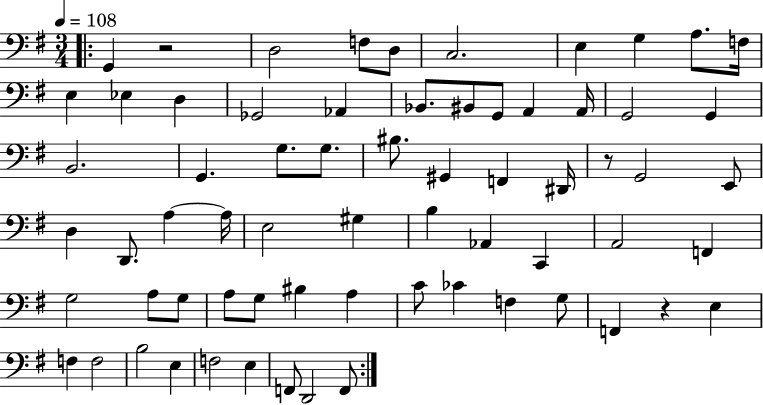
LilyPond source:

{
  \clef bass
  \numericTimeSignature
  \time 3/4
  \key g \major
  \tempo 4 = 108
  \repeat volta 2 { \bar ".|:" g,4 r2 | d2 f8 d8 | c2. | e4 g4 a8. f16 | \break e4 ees4 d4 | ges,2 aes,4 | bes,8. bis,8 g,8 a,4 a,16 | g,2 g,4 | \break b,2. | g,4. g8. g8. | bis8. gis,4 f,4 dis,16 | r8 g,2 e,8 | \break d4 d,8. a4~ a16 | e2 gis4 | b4 aes,4 c,4 | a,2 f,4 | \break g2 a8 g8 | a8 g8 bis4 a4 | c'8 ces'4 f4 g8 | f,4 r4 e4 | \break f4 f2 | b2 e4 | f2 e4 | f,8 d,2 f,8 | \break }
}